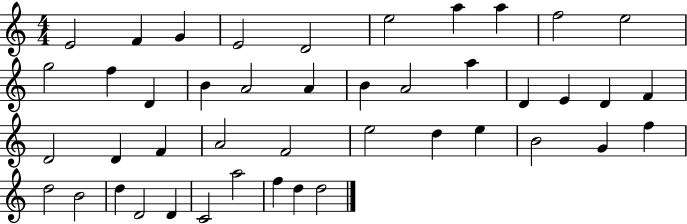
{
  \clef treble
  \numericTimeSignature
  \time 4/4
  \key c \major
  e'2 f'4 g'4 | e'2 d'2 | e''2 a''4 a''4 | f''2 e''2 | \break g''2 f''4 d'4 | b'4 a'2 a'4 | b'4 a'2 a''4 | d'4 e'4 d'4 f'4 | \break d'2 d'4 f'4 | a'2 f'2 | e''2 d''4 e''4 | b'2 g'4 f''4 | \break d''2 b'2 | d''4 d'2 d'4 | c'2 a''2 | f''4 d''4 d''2 | \break \bar "|."
}